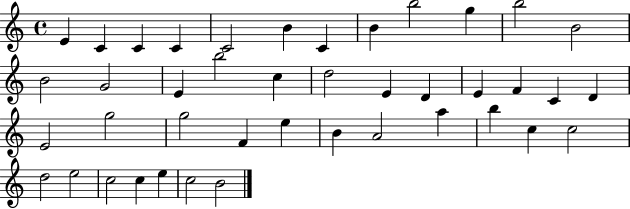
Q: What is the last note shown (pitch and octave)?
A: B4